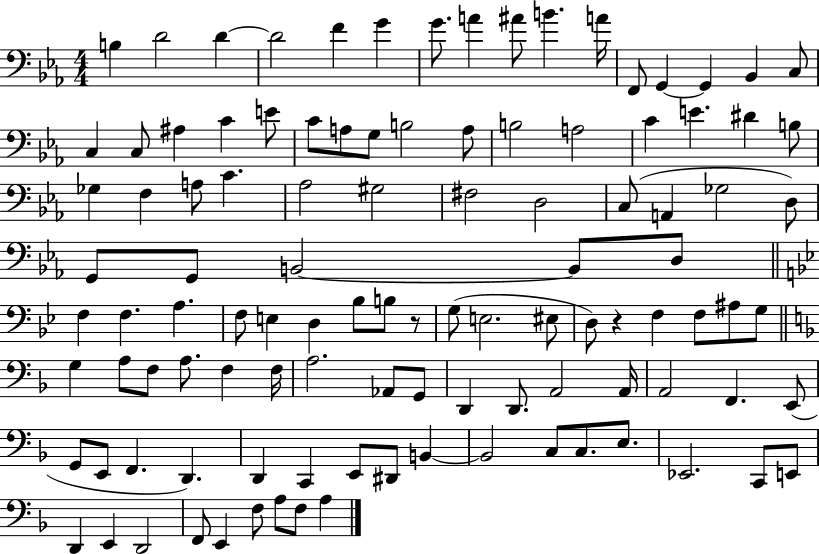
B3/q D4/h D4/q D4/h F4/q G4/q G4/e. A4/q A#4/e B4/q. A4/s F2/e G2/q G2/q Bb2/q C3/e C3/q C3/e A#3/q C4/q E4/e C4/e A3/e G3/e B3/h A3/e B3/h A3/h C4/q E4/q. D#4/q B3/e Gb3/q F3/q A3/e C4/q. Ab3/h G#3/h F#3/h D3/h C3/e A2/q Gb3/h D3/e G2/e G2/e B2/h B2/e D3/e F3/q F3/q. A3/q. F3/e E3/q D3/q Bb3/e B3/e R/e G3/e E3/h. E#3/e D3/e R/q F3/q F3/e A#3/e G3/e G3/q A3/e F3/e A3/e. F3/q F3/s A3/h. Ab2/e G2/e D2/q D2/e. A2/h A2/s A2/h F2/q. E2/e G2/e E2/e F2/q. D2/q. D2/q C2/q E2/e D#2/e B2/q B2/h C3/e C3/e. E3/e. Eb2/h. C2/e E2/e D2/q E2/q D2/h F2/e E2/q F3/e A3/e F3/e A3/q